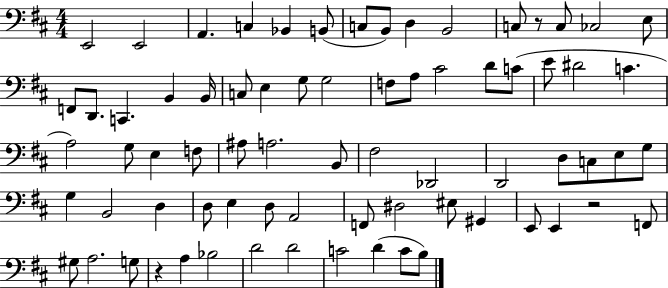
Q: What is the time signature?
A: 4/4